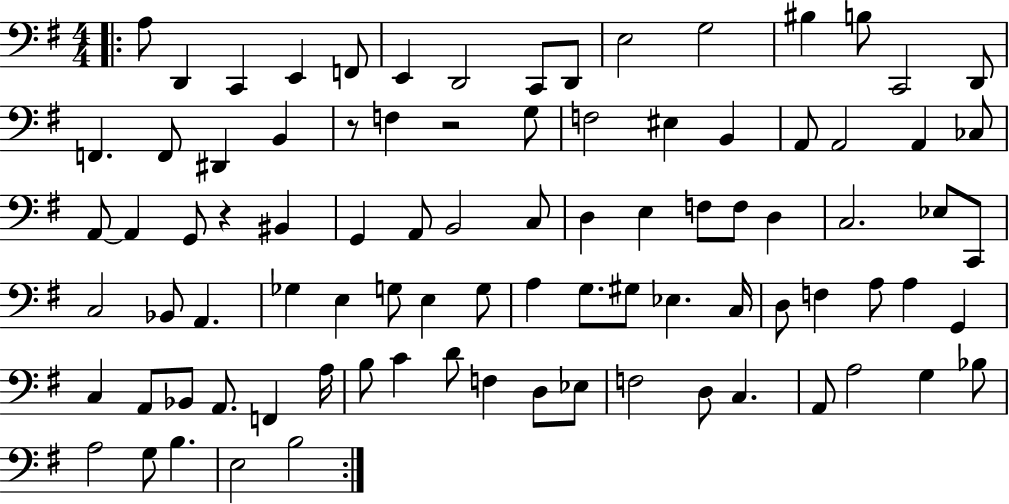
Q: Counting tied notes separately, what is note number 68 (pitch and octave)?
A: A3